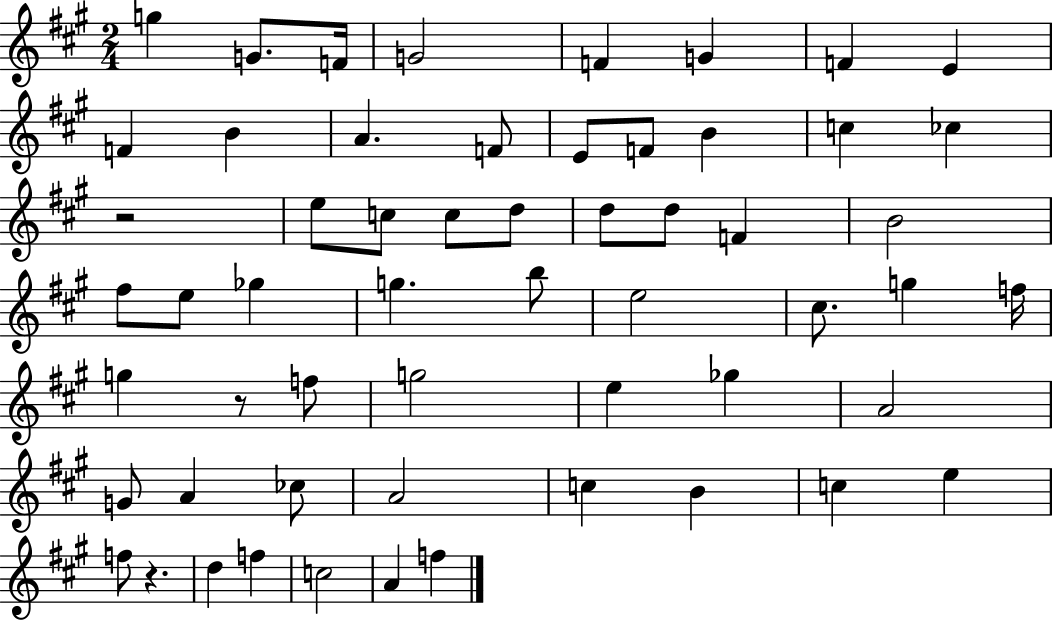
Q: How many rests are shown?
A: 3